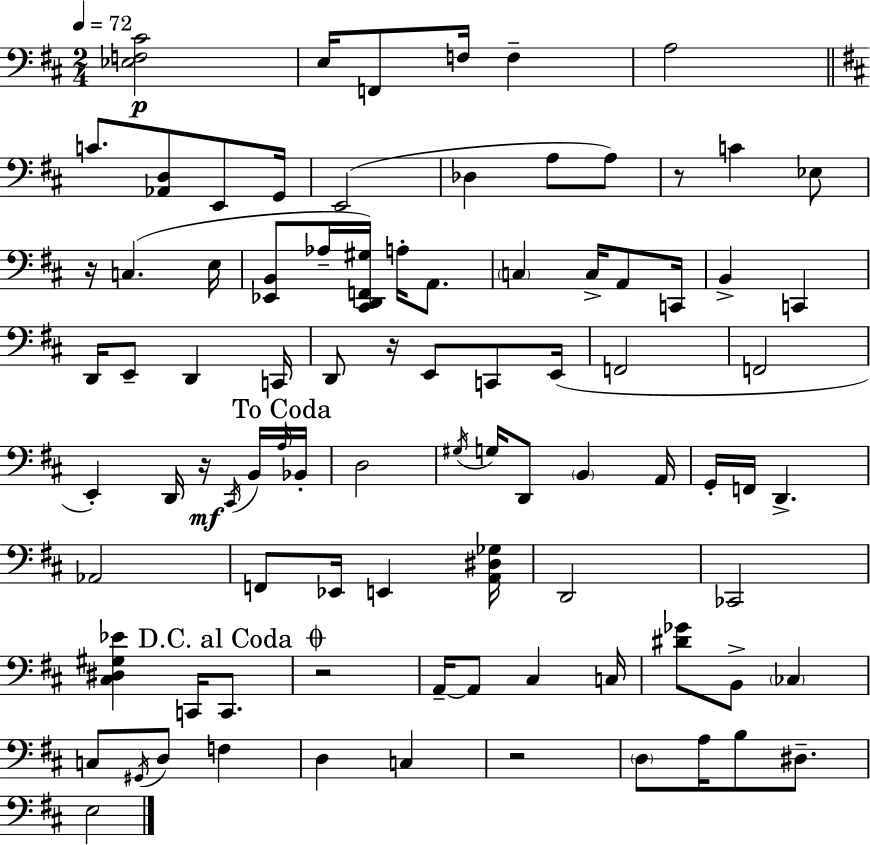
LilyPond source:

{
  \clef bass
  \numericTimeSignature
  \time 2/4
  \key d \major
  \tempo 4 = 72
  <ees f cis'>2\p | e16 f,8 f16 f4-- | a2 | \bar "||" \break \key b \minor c'8. <aes, d>8 e,8 g,16 | e,2( | des4 a8 a8) | r8 c'4 ees8 | \break r16 c4.( e16 | <ees, b,>8 aes16-- <cis, d, f, gis>16) a16-. a,8. | \parenthesize c4 c16-> a,8 c,16 | b,4-> c,4 | \break d,16 e,8-- d,4 c,16 | d,8 r16 e,8 c,8 e,16( | f,2 | f,2 | \break e,4-.) d,16 r16\mf \acciaccatura { cis,16 } b,16 \grace { a16 } bes,16-. | \once \override Score.RehearsalMark.break-visibility = #begin-of-line-invisible \once \override Score.RehearsalMark.self-alignment-X = #RIGHT \mark "To Coda" d2 | \acciaccatura { gis16 } g16 d,8 \parenthesize b,4 a,16 | g,16-. f,16 d,4.-> | \break aes,2 | f,8 ees,16 e,4 <a, dis ges>16 | d,2 | ces,2 | \break <cis dis gis ees'>4 c,16 c,8. | \once \override Score.RehearsalMark.break-visibility = #begin-of-line-invisible \once \override Score.RehearsalMark.self-alignment-X = #RIGHT \mark "D.C. al Coda" <>^\markup { \musicglyph "scripts.coda" } r2 | a,16--~ a,8 cis4 c16 | <dis' ges'>8 b,8-> \parenthesize ces4 | \break c8 \acciaccatura { gis,16 } d8 f4 | d4 c4 | r2 | \parenthesize d8 a16 b8 dis8.-- | \break e2 | \bar "|."
}